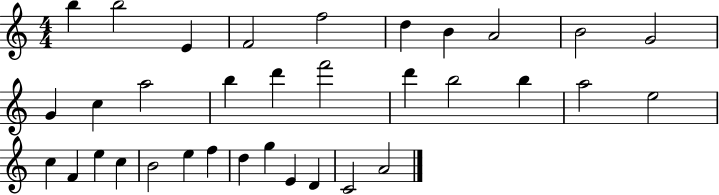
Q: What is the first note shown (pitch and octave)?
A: B5